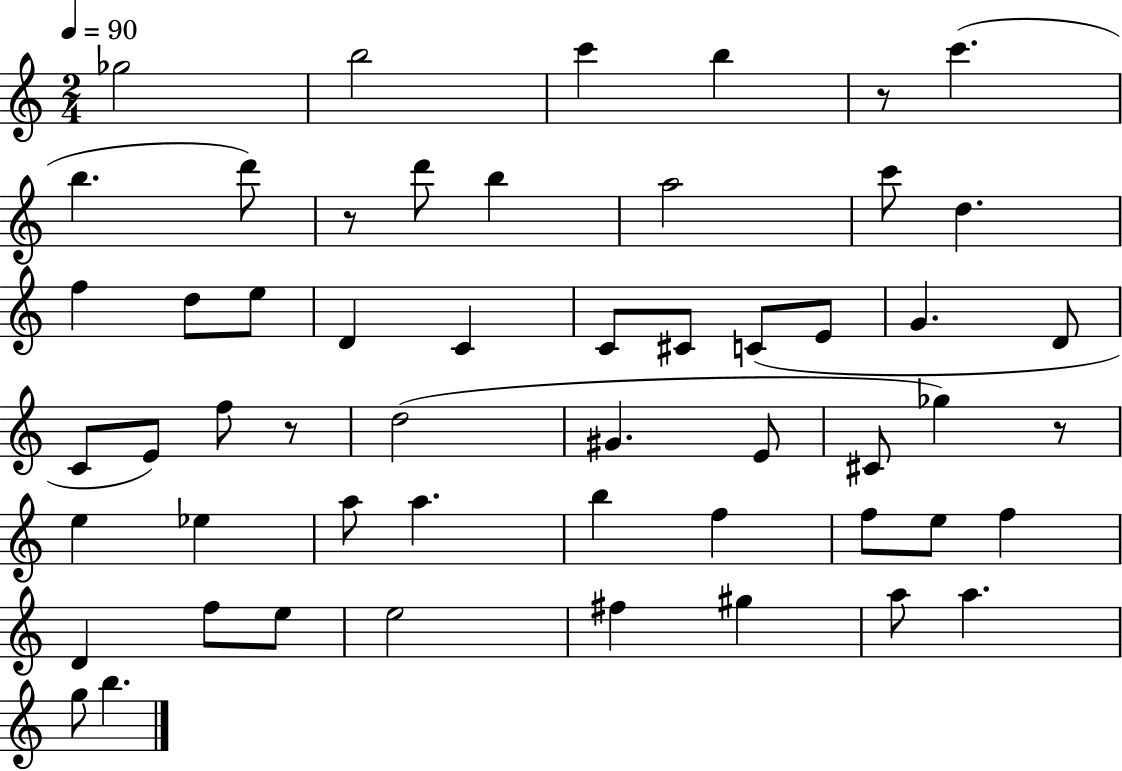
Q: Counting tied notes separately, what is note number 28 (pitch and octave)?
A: G#4